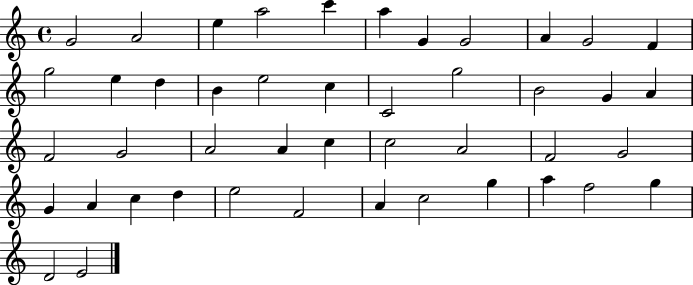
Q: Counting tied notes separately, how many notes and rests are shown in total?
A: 45